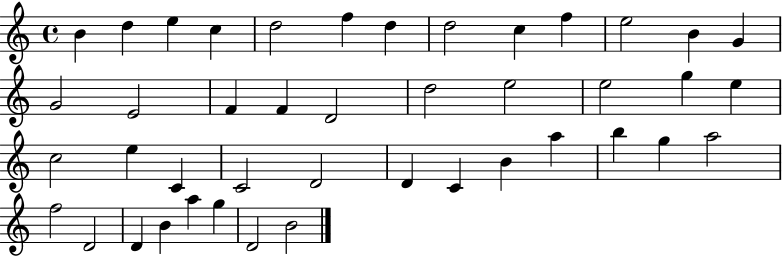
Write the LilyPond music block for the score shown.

{
  \clef treble
  \time 4/4
  \defaultTimeSignature
  \key c \major
  b'4 d''4 e''4 c''4 | d''2 f''4 d''4 | d''2 c''4 f''4 | e''2 b'4 g'4 | \break g'2 e'2 | f'4 f'4 d'2 | d''2 e''2 | e''2 g''4 e''4 | \break c''2 e''4 c'4 | c'2 d'2 | d'4 c'4 b'4 a''4 | b''4 g''4 a''2 | \break f''2 d'2 | d'4 b'4 a''4 g''4 | d'2 b'2 | \bar "|."
}